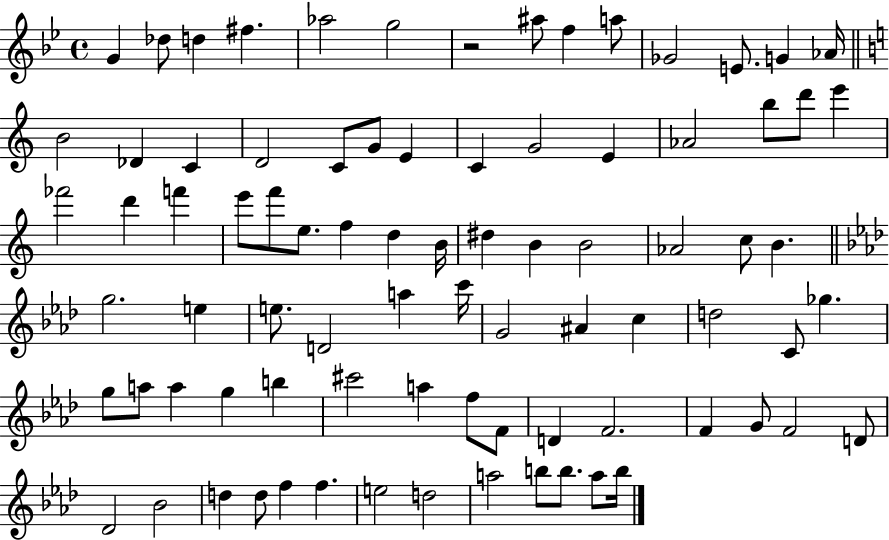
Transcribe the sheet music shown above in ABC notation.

X:1
T:
M:C
L:1/8
K:Bb
G2 _d =d2 ^f3 | _a4 g4 | z4 ^a f2 =a | _G4 =E3/2 =G2 _A/2 ||
K:C
B4 _D2 C2 | D4 C G E2 | C2 G4 E2 | _A4 b d' e'2 |
_f'4 d'2 =f'2 | e' f' e3/2 f2 d2 B/2 | ^d2 B2 B4 | _A4 c B3 ||
K:Ab
g6 =e2 | =e3/2 =D4 =a2 c'/2 | G4 ^A2 c2 | =d4 C _g3 |
g =a =a2 g2 =b2 | ^c'4 =a2 f F | =D2 F6 | F2 G F4 =D |
D4 B4 | =d2 =d f2 f3 | =e4 =d4 | =a4 =b =b3/2 =a =b/2 |]